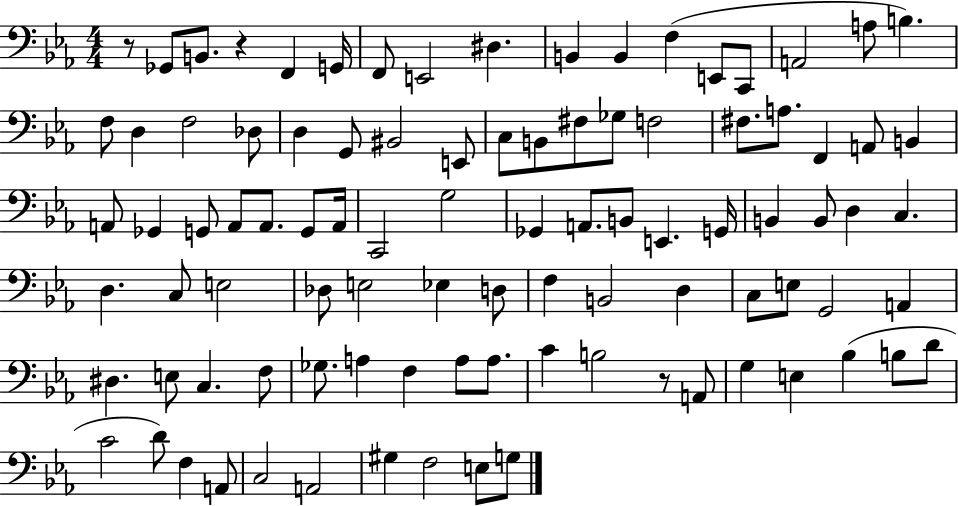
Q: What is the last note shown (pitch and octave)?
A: G3